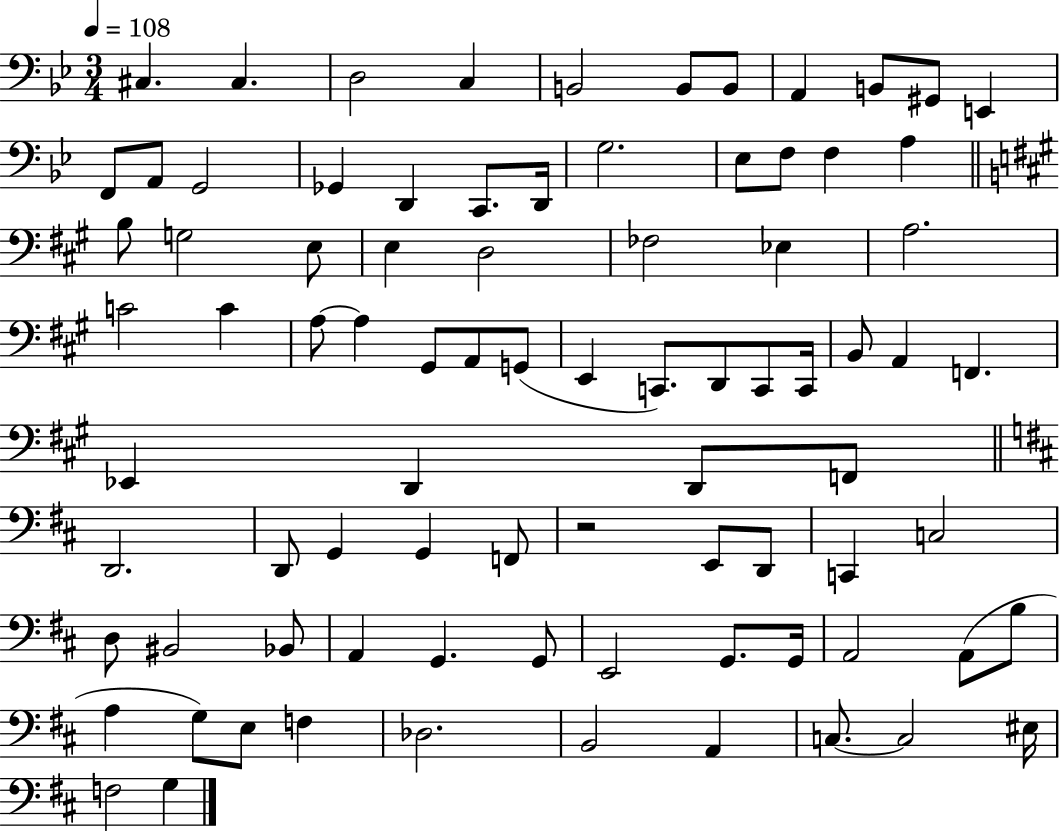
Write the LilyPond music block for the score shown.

{
  \clef bass
  \numericTimeSignature
  \time 3/4
  \key bes \major
  \tempo 4 = 108
  cis4. cis4. | d2 c4 | b,2 b,8 b,8 | a,4 b,8 gis,8 e,4 | \break f,8 a,8 g,2 | ges,4 d,4 c,8. d,16 | g2. | ees8 f8 f4 a4 | \break \bar "||" \break \key a \major b8 g2 e8 | e4 d2 | fes2 ees4 | a2. | \break c'2 c'4 | a8~ a4 gis,8 a,8 g,8( | e,4 c,8.) d,8 c,8 c,16 | b,8 a,4 f,4. | \break ees,4 d,4 d,8 f,8 | \bar "||" \break \key d \major d,2. | d,8 g,4 g,4 f,8 | r2 e,8 d,8 | c,4 c2 | \break d8 bis,2 bes,8 | a,4 g,4. g,8 | e,2 g,8. g,16 | a,2 a,8( b8 | \break a4 g8) e8 f4 | des2. | b,2 a,4 | c8.~ c2 eis16 | \break f2 g4 | \bar "|."
}